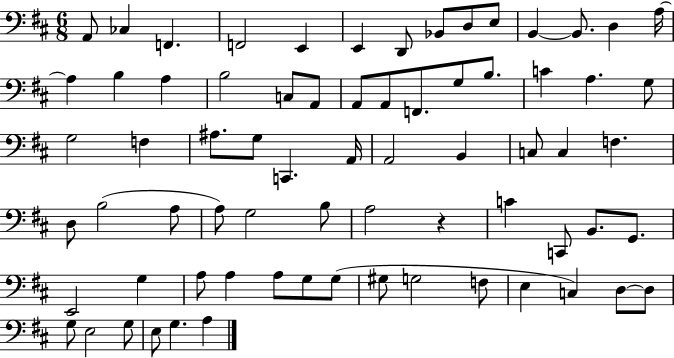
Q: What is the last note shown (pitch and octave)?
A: A3